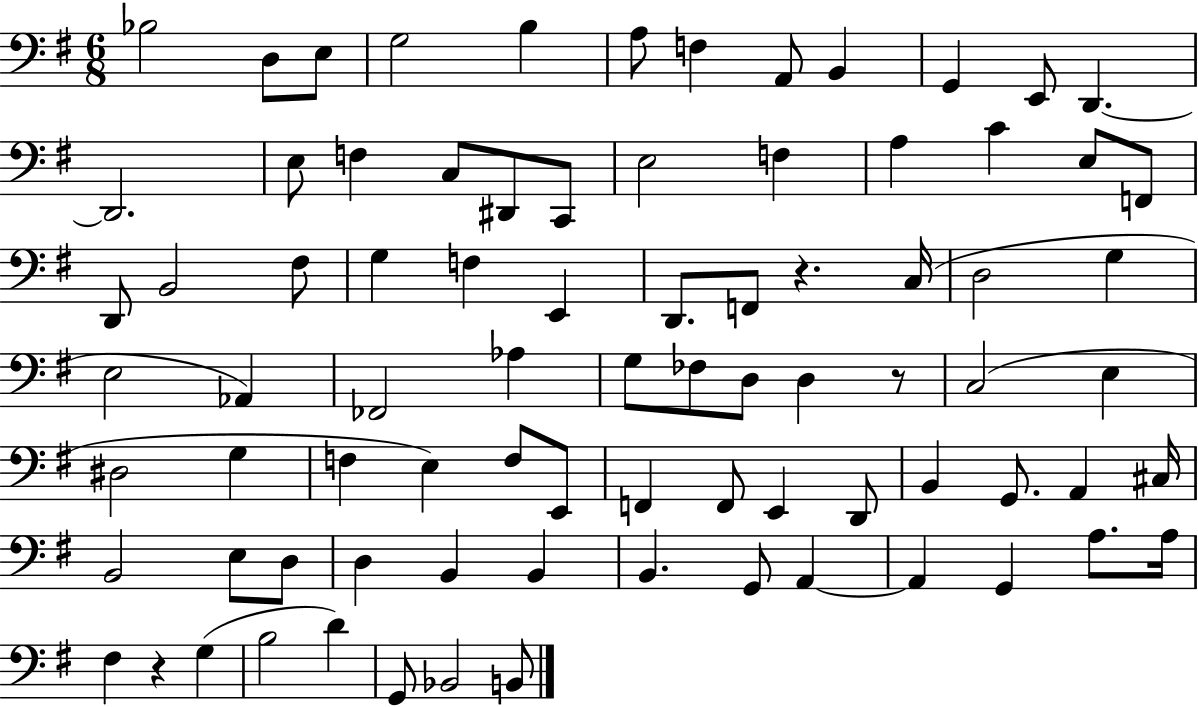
Bb3/h D3/e E3/e G3/h B3/q A3/e F3/q A2/e B2/q G2/q E2/e D2/q. D2/h. E3/e F3/q C3/e D#2/e C2/e E3/h F3/q A3/q C4/q E3/e F2/e D2/e B2/h F#3/e G3/q F3/q E2/q D2/e. F2/e R/q. C3/s D3/h G3/q E3/h Ab2/q Fb2/h Ab3/q G3/e Fb3/e D3/e D3/q R/e C3/h E3/q D#3/h G3/q F3/q E3/q F3/e E2/e F2/q F2/e E2/q D2/e B2/q G2/e. A2/q C#3/s B2/h E3/e D3/e D3/q B2/q B2/q B2/q. G2/e A2/q A2/q G2/q A3/e. A3/s F#3/q R/q G3/q B3/h D4/q G2/e Bb2/h B2/e